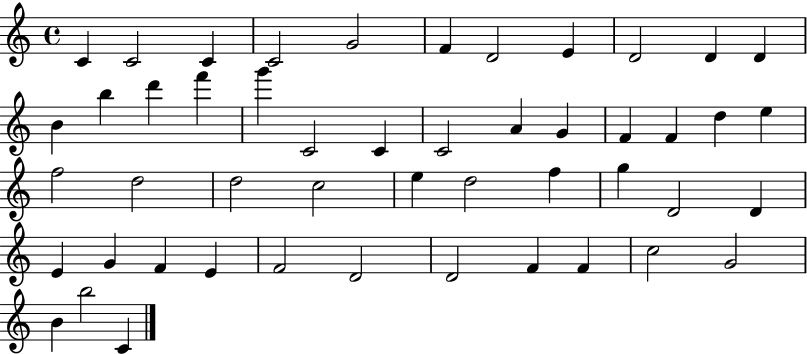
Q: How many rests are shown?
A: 0